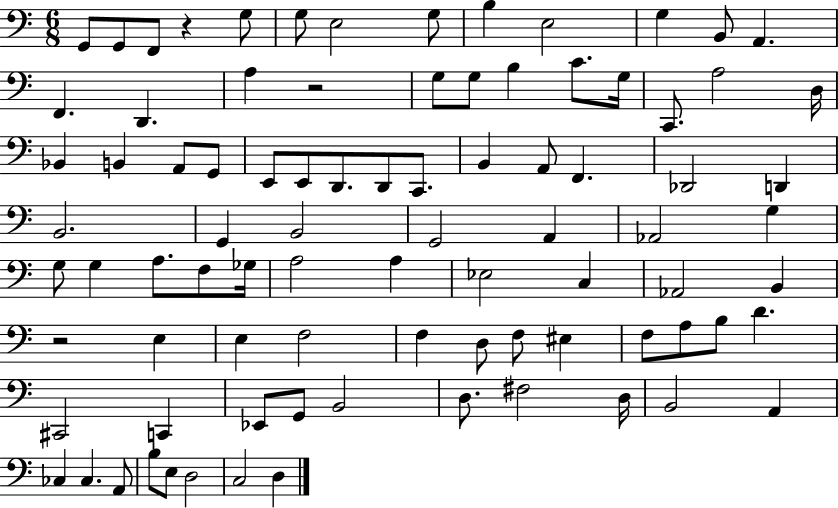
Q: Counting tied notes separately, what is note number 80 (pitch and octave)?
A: B3